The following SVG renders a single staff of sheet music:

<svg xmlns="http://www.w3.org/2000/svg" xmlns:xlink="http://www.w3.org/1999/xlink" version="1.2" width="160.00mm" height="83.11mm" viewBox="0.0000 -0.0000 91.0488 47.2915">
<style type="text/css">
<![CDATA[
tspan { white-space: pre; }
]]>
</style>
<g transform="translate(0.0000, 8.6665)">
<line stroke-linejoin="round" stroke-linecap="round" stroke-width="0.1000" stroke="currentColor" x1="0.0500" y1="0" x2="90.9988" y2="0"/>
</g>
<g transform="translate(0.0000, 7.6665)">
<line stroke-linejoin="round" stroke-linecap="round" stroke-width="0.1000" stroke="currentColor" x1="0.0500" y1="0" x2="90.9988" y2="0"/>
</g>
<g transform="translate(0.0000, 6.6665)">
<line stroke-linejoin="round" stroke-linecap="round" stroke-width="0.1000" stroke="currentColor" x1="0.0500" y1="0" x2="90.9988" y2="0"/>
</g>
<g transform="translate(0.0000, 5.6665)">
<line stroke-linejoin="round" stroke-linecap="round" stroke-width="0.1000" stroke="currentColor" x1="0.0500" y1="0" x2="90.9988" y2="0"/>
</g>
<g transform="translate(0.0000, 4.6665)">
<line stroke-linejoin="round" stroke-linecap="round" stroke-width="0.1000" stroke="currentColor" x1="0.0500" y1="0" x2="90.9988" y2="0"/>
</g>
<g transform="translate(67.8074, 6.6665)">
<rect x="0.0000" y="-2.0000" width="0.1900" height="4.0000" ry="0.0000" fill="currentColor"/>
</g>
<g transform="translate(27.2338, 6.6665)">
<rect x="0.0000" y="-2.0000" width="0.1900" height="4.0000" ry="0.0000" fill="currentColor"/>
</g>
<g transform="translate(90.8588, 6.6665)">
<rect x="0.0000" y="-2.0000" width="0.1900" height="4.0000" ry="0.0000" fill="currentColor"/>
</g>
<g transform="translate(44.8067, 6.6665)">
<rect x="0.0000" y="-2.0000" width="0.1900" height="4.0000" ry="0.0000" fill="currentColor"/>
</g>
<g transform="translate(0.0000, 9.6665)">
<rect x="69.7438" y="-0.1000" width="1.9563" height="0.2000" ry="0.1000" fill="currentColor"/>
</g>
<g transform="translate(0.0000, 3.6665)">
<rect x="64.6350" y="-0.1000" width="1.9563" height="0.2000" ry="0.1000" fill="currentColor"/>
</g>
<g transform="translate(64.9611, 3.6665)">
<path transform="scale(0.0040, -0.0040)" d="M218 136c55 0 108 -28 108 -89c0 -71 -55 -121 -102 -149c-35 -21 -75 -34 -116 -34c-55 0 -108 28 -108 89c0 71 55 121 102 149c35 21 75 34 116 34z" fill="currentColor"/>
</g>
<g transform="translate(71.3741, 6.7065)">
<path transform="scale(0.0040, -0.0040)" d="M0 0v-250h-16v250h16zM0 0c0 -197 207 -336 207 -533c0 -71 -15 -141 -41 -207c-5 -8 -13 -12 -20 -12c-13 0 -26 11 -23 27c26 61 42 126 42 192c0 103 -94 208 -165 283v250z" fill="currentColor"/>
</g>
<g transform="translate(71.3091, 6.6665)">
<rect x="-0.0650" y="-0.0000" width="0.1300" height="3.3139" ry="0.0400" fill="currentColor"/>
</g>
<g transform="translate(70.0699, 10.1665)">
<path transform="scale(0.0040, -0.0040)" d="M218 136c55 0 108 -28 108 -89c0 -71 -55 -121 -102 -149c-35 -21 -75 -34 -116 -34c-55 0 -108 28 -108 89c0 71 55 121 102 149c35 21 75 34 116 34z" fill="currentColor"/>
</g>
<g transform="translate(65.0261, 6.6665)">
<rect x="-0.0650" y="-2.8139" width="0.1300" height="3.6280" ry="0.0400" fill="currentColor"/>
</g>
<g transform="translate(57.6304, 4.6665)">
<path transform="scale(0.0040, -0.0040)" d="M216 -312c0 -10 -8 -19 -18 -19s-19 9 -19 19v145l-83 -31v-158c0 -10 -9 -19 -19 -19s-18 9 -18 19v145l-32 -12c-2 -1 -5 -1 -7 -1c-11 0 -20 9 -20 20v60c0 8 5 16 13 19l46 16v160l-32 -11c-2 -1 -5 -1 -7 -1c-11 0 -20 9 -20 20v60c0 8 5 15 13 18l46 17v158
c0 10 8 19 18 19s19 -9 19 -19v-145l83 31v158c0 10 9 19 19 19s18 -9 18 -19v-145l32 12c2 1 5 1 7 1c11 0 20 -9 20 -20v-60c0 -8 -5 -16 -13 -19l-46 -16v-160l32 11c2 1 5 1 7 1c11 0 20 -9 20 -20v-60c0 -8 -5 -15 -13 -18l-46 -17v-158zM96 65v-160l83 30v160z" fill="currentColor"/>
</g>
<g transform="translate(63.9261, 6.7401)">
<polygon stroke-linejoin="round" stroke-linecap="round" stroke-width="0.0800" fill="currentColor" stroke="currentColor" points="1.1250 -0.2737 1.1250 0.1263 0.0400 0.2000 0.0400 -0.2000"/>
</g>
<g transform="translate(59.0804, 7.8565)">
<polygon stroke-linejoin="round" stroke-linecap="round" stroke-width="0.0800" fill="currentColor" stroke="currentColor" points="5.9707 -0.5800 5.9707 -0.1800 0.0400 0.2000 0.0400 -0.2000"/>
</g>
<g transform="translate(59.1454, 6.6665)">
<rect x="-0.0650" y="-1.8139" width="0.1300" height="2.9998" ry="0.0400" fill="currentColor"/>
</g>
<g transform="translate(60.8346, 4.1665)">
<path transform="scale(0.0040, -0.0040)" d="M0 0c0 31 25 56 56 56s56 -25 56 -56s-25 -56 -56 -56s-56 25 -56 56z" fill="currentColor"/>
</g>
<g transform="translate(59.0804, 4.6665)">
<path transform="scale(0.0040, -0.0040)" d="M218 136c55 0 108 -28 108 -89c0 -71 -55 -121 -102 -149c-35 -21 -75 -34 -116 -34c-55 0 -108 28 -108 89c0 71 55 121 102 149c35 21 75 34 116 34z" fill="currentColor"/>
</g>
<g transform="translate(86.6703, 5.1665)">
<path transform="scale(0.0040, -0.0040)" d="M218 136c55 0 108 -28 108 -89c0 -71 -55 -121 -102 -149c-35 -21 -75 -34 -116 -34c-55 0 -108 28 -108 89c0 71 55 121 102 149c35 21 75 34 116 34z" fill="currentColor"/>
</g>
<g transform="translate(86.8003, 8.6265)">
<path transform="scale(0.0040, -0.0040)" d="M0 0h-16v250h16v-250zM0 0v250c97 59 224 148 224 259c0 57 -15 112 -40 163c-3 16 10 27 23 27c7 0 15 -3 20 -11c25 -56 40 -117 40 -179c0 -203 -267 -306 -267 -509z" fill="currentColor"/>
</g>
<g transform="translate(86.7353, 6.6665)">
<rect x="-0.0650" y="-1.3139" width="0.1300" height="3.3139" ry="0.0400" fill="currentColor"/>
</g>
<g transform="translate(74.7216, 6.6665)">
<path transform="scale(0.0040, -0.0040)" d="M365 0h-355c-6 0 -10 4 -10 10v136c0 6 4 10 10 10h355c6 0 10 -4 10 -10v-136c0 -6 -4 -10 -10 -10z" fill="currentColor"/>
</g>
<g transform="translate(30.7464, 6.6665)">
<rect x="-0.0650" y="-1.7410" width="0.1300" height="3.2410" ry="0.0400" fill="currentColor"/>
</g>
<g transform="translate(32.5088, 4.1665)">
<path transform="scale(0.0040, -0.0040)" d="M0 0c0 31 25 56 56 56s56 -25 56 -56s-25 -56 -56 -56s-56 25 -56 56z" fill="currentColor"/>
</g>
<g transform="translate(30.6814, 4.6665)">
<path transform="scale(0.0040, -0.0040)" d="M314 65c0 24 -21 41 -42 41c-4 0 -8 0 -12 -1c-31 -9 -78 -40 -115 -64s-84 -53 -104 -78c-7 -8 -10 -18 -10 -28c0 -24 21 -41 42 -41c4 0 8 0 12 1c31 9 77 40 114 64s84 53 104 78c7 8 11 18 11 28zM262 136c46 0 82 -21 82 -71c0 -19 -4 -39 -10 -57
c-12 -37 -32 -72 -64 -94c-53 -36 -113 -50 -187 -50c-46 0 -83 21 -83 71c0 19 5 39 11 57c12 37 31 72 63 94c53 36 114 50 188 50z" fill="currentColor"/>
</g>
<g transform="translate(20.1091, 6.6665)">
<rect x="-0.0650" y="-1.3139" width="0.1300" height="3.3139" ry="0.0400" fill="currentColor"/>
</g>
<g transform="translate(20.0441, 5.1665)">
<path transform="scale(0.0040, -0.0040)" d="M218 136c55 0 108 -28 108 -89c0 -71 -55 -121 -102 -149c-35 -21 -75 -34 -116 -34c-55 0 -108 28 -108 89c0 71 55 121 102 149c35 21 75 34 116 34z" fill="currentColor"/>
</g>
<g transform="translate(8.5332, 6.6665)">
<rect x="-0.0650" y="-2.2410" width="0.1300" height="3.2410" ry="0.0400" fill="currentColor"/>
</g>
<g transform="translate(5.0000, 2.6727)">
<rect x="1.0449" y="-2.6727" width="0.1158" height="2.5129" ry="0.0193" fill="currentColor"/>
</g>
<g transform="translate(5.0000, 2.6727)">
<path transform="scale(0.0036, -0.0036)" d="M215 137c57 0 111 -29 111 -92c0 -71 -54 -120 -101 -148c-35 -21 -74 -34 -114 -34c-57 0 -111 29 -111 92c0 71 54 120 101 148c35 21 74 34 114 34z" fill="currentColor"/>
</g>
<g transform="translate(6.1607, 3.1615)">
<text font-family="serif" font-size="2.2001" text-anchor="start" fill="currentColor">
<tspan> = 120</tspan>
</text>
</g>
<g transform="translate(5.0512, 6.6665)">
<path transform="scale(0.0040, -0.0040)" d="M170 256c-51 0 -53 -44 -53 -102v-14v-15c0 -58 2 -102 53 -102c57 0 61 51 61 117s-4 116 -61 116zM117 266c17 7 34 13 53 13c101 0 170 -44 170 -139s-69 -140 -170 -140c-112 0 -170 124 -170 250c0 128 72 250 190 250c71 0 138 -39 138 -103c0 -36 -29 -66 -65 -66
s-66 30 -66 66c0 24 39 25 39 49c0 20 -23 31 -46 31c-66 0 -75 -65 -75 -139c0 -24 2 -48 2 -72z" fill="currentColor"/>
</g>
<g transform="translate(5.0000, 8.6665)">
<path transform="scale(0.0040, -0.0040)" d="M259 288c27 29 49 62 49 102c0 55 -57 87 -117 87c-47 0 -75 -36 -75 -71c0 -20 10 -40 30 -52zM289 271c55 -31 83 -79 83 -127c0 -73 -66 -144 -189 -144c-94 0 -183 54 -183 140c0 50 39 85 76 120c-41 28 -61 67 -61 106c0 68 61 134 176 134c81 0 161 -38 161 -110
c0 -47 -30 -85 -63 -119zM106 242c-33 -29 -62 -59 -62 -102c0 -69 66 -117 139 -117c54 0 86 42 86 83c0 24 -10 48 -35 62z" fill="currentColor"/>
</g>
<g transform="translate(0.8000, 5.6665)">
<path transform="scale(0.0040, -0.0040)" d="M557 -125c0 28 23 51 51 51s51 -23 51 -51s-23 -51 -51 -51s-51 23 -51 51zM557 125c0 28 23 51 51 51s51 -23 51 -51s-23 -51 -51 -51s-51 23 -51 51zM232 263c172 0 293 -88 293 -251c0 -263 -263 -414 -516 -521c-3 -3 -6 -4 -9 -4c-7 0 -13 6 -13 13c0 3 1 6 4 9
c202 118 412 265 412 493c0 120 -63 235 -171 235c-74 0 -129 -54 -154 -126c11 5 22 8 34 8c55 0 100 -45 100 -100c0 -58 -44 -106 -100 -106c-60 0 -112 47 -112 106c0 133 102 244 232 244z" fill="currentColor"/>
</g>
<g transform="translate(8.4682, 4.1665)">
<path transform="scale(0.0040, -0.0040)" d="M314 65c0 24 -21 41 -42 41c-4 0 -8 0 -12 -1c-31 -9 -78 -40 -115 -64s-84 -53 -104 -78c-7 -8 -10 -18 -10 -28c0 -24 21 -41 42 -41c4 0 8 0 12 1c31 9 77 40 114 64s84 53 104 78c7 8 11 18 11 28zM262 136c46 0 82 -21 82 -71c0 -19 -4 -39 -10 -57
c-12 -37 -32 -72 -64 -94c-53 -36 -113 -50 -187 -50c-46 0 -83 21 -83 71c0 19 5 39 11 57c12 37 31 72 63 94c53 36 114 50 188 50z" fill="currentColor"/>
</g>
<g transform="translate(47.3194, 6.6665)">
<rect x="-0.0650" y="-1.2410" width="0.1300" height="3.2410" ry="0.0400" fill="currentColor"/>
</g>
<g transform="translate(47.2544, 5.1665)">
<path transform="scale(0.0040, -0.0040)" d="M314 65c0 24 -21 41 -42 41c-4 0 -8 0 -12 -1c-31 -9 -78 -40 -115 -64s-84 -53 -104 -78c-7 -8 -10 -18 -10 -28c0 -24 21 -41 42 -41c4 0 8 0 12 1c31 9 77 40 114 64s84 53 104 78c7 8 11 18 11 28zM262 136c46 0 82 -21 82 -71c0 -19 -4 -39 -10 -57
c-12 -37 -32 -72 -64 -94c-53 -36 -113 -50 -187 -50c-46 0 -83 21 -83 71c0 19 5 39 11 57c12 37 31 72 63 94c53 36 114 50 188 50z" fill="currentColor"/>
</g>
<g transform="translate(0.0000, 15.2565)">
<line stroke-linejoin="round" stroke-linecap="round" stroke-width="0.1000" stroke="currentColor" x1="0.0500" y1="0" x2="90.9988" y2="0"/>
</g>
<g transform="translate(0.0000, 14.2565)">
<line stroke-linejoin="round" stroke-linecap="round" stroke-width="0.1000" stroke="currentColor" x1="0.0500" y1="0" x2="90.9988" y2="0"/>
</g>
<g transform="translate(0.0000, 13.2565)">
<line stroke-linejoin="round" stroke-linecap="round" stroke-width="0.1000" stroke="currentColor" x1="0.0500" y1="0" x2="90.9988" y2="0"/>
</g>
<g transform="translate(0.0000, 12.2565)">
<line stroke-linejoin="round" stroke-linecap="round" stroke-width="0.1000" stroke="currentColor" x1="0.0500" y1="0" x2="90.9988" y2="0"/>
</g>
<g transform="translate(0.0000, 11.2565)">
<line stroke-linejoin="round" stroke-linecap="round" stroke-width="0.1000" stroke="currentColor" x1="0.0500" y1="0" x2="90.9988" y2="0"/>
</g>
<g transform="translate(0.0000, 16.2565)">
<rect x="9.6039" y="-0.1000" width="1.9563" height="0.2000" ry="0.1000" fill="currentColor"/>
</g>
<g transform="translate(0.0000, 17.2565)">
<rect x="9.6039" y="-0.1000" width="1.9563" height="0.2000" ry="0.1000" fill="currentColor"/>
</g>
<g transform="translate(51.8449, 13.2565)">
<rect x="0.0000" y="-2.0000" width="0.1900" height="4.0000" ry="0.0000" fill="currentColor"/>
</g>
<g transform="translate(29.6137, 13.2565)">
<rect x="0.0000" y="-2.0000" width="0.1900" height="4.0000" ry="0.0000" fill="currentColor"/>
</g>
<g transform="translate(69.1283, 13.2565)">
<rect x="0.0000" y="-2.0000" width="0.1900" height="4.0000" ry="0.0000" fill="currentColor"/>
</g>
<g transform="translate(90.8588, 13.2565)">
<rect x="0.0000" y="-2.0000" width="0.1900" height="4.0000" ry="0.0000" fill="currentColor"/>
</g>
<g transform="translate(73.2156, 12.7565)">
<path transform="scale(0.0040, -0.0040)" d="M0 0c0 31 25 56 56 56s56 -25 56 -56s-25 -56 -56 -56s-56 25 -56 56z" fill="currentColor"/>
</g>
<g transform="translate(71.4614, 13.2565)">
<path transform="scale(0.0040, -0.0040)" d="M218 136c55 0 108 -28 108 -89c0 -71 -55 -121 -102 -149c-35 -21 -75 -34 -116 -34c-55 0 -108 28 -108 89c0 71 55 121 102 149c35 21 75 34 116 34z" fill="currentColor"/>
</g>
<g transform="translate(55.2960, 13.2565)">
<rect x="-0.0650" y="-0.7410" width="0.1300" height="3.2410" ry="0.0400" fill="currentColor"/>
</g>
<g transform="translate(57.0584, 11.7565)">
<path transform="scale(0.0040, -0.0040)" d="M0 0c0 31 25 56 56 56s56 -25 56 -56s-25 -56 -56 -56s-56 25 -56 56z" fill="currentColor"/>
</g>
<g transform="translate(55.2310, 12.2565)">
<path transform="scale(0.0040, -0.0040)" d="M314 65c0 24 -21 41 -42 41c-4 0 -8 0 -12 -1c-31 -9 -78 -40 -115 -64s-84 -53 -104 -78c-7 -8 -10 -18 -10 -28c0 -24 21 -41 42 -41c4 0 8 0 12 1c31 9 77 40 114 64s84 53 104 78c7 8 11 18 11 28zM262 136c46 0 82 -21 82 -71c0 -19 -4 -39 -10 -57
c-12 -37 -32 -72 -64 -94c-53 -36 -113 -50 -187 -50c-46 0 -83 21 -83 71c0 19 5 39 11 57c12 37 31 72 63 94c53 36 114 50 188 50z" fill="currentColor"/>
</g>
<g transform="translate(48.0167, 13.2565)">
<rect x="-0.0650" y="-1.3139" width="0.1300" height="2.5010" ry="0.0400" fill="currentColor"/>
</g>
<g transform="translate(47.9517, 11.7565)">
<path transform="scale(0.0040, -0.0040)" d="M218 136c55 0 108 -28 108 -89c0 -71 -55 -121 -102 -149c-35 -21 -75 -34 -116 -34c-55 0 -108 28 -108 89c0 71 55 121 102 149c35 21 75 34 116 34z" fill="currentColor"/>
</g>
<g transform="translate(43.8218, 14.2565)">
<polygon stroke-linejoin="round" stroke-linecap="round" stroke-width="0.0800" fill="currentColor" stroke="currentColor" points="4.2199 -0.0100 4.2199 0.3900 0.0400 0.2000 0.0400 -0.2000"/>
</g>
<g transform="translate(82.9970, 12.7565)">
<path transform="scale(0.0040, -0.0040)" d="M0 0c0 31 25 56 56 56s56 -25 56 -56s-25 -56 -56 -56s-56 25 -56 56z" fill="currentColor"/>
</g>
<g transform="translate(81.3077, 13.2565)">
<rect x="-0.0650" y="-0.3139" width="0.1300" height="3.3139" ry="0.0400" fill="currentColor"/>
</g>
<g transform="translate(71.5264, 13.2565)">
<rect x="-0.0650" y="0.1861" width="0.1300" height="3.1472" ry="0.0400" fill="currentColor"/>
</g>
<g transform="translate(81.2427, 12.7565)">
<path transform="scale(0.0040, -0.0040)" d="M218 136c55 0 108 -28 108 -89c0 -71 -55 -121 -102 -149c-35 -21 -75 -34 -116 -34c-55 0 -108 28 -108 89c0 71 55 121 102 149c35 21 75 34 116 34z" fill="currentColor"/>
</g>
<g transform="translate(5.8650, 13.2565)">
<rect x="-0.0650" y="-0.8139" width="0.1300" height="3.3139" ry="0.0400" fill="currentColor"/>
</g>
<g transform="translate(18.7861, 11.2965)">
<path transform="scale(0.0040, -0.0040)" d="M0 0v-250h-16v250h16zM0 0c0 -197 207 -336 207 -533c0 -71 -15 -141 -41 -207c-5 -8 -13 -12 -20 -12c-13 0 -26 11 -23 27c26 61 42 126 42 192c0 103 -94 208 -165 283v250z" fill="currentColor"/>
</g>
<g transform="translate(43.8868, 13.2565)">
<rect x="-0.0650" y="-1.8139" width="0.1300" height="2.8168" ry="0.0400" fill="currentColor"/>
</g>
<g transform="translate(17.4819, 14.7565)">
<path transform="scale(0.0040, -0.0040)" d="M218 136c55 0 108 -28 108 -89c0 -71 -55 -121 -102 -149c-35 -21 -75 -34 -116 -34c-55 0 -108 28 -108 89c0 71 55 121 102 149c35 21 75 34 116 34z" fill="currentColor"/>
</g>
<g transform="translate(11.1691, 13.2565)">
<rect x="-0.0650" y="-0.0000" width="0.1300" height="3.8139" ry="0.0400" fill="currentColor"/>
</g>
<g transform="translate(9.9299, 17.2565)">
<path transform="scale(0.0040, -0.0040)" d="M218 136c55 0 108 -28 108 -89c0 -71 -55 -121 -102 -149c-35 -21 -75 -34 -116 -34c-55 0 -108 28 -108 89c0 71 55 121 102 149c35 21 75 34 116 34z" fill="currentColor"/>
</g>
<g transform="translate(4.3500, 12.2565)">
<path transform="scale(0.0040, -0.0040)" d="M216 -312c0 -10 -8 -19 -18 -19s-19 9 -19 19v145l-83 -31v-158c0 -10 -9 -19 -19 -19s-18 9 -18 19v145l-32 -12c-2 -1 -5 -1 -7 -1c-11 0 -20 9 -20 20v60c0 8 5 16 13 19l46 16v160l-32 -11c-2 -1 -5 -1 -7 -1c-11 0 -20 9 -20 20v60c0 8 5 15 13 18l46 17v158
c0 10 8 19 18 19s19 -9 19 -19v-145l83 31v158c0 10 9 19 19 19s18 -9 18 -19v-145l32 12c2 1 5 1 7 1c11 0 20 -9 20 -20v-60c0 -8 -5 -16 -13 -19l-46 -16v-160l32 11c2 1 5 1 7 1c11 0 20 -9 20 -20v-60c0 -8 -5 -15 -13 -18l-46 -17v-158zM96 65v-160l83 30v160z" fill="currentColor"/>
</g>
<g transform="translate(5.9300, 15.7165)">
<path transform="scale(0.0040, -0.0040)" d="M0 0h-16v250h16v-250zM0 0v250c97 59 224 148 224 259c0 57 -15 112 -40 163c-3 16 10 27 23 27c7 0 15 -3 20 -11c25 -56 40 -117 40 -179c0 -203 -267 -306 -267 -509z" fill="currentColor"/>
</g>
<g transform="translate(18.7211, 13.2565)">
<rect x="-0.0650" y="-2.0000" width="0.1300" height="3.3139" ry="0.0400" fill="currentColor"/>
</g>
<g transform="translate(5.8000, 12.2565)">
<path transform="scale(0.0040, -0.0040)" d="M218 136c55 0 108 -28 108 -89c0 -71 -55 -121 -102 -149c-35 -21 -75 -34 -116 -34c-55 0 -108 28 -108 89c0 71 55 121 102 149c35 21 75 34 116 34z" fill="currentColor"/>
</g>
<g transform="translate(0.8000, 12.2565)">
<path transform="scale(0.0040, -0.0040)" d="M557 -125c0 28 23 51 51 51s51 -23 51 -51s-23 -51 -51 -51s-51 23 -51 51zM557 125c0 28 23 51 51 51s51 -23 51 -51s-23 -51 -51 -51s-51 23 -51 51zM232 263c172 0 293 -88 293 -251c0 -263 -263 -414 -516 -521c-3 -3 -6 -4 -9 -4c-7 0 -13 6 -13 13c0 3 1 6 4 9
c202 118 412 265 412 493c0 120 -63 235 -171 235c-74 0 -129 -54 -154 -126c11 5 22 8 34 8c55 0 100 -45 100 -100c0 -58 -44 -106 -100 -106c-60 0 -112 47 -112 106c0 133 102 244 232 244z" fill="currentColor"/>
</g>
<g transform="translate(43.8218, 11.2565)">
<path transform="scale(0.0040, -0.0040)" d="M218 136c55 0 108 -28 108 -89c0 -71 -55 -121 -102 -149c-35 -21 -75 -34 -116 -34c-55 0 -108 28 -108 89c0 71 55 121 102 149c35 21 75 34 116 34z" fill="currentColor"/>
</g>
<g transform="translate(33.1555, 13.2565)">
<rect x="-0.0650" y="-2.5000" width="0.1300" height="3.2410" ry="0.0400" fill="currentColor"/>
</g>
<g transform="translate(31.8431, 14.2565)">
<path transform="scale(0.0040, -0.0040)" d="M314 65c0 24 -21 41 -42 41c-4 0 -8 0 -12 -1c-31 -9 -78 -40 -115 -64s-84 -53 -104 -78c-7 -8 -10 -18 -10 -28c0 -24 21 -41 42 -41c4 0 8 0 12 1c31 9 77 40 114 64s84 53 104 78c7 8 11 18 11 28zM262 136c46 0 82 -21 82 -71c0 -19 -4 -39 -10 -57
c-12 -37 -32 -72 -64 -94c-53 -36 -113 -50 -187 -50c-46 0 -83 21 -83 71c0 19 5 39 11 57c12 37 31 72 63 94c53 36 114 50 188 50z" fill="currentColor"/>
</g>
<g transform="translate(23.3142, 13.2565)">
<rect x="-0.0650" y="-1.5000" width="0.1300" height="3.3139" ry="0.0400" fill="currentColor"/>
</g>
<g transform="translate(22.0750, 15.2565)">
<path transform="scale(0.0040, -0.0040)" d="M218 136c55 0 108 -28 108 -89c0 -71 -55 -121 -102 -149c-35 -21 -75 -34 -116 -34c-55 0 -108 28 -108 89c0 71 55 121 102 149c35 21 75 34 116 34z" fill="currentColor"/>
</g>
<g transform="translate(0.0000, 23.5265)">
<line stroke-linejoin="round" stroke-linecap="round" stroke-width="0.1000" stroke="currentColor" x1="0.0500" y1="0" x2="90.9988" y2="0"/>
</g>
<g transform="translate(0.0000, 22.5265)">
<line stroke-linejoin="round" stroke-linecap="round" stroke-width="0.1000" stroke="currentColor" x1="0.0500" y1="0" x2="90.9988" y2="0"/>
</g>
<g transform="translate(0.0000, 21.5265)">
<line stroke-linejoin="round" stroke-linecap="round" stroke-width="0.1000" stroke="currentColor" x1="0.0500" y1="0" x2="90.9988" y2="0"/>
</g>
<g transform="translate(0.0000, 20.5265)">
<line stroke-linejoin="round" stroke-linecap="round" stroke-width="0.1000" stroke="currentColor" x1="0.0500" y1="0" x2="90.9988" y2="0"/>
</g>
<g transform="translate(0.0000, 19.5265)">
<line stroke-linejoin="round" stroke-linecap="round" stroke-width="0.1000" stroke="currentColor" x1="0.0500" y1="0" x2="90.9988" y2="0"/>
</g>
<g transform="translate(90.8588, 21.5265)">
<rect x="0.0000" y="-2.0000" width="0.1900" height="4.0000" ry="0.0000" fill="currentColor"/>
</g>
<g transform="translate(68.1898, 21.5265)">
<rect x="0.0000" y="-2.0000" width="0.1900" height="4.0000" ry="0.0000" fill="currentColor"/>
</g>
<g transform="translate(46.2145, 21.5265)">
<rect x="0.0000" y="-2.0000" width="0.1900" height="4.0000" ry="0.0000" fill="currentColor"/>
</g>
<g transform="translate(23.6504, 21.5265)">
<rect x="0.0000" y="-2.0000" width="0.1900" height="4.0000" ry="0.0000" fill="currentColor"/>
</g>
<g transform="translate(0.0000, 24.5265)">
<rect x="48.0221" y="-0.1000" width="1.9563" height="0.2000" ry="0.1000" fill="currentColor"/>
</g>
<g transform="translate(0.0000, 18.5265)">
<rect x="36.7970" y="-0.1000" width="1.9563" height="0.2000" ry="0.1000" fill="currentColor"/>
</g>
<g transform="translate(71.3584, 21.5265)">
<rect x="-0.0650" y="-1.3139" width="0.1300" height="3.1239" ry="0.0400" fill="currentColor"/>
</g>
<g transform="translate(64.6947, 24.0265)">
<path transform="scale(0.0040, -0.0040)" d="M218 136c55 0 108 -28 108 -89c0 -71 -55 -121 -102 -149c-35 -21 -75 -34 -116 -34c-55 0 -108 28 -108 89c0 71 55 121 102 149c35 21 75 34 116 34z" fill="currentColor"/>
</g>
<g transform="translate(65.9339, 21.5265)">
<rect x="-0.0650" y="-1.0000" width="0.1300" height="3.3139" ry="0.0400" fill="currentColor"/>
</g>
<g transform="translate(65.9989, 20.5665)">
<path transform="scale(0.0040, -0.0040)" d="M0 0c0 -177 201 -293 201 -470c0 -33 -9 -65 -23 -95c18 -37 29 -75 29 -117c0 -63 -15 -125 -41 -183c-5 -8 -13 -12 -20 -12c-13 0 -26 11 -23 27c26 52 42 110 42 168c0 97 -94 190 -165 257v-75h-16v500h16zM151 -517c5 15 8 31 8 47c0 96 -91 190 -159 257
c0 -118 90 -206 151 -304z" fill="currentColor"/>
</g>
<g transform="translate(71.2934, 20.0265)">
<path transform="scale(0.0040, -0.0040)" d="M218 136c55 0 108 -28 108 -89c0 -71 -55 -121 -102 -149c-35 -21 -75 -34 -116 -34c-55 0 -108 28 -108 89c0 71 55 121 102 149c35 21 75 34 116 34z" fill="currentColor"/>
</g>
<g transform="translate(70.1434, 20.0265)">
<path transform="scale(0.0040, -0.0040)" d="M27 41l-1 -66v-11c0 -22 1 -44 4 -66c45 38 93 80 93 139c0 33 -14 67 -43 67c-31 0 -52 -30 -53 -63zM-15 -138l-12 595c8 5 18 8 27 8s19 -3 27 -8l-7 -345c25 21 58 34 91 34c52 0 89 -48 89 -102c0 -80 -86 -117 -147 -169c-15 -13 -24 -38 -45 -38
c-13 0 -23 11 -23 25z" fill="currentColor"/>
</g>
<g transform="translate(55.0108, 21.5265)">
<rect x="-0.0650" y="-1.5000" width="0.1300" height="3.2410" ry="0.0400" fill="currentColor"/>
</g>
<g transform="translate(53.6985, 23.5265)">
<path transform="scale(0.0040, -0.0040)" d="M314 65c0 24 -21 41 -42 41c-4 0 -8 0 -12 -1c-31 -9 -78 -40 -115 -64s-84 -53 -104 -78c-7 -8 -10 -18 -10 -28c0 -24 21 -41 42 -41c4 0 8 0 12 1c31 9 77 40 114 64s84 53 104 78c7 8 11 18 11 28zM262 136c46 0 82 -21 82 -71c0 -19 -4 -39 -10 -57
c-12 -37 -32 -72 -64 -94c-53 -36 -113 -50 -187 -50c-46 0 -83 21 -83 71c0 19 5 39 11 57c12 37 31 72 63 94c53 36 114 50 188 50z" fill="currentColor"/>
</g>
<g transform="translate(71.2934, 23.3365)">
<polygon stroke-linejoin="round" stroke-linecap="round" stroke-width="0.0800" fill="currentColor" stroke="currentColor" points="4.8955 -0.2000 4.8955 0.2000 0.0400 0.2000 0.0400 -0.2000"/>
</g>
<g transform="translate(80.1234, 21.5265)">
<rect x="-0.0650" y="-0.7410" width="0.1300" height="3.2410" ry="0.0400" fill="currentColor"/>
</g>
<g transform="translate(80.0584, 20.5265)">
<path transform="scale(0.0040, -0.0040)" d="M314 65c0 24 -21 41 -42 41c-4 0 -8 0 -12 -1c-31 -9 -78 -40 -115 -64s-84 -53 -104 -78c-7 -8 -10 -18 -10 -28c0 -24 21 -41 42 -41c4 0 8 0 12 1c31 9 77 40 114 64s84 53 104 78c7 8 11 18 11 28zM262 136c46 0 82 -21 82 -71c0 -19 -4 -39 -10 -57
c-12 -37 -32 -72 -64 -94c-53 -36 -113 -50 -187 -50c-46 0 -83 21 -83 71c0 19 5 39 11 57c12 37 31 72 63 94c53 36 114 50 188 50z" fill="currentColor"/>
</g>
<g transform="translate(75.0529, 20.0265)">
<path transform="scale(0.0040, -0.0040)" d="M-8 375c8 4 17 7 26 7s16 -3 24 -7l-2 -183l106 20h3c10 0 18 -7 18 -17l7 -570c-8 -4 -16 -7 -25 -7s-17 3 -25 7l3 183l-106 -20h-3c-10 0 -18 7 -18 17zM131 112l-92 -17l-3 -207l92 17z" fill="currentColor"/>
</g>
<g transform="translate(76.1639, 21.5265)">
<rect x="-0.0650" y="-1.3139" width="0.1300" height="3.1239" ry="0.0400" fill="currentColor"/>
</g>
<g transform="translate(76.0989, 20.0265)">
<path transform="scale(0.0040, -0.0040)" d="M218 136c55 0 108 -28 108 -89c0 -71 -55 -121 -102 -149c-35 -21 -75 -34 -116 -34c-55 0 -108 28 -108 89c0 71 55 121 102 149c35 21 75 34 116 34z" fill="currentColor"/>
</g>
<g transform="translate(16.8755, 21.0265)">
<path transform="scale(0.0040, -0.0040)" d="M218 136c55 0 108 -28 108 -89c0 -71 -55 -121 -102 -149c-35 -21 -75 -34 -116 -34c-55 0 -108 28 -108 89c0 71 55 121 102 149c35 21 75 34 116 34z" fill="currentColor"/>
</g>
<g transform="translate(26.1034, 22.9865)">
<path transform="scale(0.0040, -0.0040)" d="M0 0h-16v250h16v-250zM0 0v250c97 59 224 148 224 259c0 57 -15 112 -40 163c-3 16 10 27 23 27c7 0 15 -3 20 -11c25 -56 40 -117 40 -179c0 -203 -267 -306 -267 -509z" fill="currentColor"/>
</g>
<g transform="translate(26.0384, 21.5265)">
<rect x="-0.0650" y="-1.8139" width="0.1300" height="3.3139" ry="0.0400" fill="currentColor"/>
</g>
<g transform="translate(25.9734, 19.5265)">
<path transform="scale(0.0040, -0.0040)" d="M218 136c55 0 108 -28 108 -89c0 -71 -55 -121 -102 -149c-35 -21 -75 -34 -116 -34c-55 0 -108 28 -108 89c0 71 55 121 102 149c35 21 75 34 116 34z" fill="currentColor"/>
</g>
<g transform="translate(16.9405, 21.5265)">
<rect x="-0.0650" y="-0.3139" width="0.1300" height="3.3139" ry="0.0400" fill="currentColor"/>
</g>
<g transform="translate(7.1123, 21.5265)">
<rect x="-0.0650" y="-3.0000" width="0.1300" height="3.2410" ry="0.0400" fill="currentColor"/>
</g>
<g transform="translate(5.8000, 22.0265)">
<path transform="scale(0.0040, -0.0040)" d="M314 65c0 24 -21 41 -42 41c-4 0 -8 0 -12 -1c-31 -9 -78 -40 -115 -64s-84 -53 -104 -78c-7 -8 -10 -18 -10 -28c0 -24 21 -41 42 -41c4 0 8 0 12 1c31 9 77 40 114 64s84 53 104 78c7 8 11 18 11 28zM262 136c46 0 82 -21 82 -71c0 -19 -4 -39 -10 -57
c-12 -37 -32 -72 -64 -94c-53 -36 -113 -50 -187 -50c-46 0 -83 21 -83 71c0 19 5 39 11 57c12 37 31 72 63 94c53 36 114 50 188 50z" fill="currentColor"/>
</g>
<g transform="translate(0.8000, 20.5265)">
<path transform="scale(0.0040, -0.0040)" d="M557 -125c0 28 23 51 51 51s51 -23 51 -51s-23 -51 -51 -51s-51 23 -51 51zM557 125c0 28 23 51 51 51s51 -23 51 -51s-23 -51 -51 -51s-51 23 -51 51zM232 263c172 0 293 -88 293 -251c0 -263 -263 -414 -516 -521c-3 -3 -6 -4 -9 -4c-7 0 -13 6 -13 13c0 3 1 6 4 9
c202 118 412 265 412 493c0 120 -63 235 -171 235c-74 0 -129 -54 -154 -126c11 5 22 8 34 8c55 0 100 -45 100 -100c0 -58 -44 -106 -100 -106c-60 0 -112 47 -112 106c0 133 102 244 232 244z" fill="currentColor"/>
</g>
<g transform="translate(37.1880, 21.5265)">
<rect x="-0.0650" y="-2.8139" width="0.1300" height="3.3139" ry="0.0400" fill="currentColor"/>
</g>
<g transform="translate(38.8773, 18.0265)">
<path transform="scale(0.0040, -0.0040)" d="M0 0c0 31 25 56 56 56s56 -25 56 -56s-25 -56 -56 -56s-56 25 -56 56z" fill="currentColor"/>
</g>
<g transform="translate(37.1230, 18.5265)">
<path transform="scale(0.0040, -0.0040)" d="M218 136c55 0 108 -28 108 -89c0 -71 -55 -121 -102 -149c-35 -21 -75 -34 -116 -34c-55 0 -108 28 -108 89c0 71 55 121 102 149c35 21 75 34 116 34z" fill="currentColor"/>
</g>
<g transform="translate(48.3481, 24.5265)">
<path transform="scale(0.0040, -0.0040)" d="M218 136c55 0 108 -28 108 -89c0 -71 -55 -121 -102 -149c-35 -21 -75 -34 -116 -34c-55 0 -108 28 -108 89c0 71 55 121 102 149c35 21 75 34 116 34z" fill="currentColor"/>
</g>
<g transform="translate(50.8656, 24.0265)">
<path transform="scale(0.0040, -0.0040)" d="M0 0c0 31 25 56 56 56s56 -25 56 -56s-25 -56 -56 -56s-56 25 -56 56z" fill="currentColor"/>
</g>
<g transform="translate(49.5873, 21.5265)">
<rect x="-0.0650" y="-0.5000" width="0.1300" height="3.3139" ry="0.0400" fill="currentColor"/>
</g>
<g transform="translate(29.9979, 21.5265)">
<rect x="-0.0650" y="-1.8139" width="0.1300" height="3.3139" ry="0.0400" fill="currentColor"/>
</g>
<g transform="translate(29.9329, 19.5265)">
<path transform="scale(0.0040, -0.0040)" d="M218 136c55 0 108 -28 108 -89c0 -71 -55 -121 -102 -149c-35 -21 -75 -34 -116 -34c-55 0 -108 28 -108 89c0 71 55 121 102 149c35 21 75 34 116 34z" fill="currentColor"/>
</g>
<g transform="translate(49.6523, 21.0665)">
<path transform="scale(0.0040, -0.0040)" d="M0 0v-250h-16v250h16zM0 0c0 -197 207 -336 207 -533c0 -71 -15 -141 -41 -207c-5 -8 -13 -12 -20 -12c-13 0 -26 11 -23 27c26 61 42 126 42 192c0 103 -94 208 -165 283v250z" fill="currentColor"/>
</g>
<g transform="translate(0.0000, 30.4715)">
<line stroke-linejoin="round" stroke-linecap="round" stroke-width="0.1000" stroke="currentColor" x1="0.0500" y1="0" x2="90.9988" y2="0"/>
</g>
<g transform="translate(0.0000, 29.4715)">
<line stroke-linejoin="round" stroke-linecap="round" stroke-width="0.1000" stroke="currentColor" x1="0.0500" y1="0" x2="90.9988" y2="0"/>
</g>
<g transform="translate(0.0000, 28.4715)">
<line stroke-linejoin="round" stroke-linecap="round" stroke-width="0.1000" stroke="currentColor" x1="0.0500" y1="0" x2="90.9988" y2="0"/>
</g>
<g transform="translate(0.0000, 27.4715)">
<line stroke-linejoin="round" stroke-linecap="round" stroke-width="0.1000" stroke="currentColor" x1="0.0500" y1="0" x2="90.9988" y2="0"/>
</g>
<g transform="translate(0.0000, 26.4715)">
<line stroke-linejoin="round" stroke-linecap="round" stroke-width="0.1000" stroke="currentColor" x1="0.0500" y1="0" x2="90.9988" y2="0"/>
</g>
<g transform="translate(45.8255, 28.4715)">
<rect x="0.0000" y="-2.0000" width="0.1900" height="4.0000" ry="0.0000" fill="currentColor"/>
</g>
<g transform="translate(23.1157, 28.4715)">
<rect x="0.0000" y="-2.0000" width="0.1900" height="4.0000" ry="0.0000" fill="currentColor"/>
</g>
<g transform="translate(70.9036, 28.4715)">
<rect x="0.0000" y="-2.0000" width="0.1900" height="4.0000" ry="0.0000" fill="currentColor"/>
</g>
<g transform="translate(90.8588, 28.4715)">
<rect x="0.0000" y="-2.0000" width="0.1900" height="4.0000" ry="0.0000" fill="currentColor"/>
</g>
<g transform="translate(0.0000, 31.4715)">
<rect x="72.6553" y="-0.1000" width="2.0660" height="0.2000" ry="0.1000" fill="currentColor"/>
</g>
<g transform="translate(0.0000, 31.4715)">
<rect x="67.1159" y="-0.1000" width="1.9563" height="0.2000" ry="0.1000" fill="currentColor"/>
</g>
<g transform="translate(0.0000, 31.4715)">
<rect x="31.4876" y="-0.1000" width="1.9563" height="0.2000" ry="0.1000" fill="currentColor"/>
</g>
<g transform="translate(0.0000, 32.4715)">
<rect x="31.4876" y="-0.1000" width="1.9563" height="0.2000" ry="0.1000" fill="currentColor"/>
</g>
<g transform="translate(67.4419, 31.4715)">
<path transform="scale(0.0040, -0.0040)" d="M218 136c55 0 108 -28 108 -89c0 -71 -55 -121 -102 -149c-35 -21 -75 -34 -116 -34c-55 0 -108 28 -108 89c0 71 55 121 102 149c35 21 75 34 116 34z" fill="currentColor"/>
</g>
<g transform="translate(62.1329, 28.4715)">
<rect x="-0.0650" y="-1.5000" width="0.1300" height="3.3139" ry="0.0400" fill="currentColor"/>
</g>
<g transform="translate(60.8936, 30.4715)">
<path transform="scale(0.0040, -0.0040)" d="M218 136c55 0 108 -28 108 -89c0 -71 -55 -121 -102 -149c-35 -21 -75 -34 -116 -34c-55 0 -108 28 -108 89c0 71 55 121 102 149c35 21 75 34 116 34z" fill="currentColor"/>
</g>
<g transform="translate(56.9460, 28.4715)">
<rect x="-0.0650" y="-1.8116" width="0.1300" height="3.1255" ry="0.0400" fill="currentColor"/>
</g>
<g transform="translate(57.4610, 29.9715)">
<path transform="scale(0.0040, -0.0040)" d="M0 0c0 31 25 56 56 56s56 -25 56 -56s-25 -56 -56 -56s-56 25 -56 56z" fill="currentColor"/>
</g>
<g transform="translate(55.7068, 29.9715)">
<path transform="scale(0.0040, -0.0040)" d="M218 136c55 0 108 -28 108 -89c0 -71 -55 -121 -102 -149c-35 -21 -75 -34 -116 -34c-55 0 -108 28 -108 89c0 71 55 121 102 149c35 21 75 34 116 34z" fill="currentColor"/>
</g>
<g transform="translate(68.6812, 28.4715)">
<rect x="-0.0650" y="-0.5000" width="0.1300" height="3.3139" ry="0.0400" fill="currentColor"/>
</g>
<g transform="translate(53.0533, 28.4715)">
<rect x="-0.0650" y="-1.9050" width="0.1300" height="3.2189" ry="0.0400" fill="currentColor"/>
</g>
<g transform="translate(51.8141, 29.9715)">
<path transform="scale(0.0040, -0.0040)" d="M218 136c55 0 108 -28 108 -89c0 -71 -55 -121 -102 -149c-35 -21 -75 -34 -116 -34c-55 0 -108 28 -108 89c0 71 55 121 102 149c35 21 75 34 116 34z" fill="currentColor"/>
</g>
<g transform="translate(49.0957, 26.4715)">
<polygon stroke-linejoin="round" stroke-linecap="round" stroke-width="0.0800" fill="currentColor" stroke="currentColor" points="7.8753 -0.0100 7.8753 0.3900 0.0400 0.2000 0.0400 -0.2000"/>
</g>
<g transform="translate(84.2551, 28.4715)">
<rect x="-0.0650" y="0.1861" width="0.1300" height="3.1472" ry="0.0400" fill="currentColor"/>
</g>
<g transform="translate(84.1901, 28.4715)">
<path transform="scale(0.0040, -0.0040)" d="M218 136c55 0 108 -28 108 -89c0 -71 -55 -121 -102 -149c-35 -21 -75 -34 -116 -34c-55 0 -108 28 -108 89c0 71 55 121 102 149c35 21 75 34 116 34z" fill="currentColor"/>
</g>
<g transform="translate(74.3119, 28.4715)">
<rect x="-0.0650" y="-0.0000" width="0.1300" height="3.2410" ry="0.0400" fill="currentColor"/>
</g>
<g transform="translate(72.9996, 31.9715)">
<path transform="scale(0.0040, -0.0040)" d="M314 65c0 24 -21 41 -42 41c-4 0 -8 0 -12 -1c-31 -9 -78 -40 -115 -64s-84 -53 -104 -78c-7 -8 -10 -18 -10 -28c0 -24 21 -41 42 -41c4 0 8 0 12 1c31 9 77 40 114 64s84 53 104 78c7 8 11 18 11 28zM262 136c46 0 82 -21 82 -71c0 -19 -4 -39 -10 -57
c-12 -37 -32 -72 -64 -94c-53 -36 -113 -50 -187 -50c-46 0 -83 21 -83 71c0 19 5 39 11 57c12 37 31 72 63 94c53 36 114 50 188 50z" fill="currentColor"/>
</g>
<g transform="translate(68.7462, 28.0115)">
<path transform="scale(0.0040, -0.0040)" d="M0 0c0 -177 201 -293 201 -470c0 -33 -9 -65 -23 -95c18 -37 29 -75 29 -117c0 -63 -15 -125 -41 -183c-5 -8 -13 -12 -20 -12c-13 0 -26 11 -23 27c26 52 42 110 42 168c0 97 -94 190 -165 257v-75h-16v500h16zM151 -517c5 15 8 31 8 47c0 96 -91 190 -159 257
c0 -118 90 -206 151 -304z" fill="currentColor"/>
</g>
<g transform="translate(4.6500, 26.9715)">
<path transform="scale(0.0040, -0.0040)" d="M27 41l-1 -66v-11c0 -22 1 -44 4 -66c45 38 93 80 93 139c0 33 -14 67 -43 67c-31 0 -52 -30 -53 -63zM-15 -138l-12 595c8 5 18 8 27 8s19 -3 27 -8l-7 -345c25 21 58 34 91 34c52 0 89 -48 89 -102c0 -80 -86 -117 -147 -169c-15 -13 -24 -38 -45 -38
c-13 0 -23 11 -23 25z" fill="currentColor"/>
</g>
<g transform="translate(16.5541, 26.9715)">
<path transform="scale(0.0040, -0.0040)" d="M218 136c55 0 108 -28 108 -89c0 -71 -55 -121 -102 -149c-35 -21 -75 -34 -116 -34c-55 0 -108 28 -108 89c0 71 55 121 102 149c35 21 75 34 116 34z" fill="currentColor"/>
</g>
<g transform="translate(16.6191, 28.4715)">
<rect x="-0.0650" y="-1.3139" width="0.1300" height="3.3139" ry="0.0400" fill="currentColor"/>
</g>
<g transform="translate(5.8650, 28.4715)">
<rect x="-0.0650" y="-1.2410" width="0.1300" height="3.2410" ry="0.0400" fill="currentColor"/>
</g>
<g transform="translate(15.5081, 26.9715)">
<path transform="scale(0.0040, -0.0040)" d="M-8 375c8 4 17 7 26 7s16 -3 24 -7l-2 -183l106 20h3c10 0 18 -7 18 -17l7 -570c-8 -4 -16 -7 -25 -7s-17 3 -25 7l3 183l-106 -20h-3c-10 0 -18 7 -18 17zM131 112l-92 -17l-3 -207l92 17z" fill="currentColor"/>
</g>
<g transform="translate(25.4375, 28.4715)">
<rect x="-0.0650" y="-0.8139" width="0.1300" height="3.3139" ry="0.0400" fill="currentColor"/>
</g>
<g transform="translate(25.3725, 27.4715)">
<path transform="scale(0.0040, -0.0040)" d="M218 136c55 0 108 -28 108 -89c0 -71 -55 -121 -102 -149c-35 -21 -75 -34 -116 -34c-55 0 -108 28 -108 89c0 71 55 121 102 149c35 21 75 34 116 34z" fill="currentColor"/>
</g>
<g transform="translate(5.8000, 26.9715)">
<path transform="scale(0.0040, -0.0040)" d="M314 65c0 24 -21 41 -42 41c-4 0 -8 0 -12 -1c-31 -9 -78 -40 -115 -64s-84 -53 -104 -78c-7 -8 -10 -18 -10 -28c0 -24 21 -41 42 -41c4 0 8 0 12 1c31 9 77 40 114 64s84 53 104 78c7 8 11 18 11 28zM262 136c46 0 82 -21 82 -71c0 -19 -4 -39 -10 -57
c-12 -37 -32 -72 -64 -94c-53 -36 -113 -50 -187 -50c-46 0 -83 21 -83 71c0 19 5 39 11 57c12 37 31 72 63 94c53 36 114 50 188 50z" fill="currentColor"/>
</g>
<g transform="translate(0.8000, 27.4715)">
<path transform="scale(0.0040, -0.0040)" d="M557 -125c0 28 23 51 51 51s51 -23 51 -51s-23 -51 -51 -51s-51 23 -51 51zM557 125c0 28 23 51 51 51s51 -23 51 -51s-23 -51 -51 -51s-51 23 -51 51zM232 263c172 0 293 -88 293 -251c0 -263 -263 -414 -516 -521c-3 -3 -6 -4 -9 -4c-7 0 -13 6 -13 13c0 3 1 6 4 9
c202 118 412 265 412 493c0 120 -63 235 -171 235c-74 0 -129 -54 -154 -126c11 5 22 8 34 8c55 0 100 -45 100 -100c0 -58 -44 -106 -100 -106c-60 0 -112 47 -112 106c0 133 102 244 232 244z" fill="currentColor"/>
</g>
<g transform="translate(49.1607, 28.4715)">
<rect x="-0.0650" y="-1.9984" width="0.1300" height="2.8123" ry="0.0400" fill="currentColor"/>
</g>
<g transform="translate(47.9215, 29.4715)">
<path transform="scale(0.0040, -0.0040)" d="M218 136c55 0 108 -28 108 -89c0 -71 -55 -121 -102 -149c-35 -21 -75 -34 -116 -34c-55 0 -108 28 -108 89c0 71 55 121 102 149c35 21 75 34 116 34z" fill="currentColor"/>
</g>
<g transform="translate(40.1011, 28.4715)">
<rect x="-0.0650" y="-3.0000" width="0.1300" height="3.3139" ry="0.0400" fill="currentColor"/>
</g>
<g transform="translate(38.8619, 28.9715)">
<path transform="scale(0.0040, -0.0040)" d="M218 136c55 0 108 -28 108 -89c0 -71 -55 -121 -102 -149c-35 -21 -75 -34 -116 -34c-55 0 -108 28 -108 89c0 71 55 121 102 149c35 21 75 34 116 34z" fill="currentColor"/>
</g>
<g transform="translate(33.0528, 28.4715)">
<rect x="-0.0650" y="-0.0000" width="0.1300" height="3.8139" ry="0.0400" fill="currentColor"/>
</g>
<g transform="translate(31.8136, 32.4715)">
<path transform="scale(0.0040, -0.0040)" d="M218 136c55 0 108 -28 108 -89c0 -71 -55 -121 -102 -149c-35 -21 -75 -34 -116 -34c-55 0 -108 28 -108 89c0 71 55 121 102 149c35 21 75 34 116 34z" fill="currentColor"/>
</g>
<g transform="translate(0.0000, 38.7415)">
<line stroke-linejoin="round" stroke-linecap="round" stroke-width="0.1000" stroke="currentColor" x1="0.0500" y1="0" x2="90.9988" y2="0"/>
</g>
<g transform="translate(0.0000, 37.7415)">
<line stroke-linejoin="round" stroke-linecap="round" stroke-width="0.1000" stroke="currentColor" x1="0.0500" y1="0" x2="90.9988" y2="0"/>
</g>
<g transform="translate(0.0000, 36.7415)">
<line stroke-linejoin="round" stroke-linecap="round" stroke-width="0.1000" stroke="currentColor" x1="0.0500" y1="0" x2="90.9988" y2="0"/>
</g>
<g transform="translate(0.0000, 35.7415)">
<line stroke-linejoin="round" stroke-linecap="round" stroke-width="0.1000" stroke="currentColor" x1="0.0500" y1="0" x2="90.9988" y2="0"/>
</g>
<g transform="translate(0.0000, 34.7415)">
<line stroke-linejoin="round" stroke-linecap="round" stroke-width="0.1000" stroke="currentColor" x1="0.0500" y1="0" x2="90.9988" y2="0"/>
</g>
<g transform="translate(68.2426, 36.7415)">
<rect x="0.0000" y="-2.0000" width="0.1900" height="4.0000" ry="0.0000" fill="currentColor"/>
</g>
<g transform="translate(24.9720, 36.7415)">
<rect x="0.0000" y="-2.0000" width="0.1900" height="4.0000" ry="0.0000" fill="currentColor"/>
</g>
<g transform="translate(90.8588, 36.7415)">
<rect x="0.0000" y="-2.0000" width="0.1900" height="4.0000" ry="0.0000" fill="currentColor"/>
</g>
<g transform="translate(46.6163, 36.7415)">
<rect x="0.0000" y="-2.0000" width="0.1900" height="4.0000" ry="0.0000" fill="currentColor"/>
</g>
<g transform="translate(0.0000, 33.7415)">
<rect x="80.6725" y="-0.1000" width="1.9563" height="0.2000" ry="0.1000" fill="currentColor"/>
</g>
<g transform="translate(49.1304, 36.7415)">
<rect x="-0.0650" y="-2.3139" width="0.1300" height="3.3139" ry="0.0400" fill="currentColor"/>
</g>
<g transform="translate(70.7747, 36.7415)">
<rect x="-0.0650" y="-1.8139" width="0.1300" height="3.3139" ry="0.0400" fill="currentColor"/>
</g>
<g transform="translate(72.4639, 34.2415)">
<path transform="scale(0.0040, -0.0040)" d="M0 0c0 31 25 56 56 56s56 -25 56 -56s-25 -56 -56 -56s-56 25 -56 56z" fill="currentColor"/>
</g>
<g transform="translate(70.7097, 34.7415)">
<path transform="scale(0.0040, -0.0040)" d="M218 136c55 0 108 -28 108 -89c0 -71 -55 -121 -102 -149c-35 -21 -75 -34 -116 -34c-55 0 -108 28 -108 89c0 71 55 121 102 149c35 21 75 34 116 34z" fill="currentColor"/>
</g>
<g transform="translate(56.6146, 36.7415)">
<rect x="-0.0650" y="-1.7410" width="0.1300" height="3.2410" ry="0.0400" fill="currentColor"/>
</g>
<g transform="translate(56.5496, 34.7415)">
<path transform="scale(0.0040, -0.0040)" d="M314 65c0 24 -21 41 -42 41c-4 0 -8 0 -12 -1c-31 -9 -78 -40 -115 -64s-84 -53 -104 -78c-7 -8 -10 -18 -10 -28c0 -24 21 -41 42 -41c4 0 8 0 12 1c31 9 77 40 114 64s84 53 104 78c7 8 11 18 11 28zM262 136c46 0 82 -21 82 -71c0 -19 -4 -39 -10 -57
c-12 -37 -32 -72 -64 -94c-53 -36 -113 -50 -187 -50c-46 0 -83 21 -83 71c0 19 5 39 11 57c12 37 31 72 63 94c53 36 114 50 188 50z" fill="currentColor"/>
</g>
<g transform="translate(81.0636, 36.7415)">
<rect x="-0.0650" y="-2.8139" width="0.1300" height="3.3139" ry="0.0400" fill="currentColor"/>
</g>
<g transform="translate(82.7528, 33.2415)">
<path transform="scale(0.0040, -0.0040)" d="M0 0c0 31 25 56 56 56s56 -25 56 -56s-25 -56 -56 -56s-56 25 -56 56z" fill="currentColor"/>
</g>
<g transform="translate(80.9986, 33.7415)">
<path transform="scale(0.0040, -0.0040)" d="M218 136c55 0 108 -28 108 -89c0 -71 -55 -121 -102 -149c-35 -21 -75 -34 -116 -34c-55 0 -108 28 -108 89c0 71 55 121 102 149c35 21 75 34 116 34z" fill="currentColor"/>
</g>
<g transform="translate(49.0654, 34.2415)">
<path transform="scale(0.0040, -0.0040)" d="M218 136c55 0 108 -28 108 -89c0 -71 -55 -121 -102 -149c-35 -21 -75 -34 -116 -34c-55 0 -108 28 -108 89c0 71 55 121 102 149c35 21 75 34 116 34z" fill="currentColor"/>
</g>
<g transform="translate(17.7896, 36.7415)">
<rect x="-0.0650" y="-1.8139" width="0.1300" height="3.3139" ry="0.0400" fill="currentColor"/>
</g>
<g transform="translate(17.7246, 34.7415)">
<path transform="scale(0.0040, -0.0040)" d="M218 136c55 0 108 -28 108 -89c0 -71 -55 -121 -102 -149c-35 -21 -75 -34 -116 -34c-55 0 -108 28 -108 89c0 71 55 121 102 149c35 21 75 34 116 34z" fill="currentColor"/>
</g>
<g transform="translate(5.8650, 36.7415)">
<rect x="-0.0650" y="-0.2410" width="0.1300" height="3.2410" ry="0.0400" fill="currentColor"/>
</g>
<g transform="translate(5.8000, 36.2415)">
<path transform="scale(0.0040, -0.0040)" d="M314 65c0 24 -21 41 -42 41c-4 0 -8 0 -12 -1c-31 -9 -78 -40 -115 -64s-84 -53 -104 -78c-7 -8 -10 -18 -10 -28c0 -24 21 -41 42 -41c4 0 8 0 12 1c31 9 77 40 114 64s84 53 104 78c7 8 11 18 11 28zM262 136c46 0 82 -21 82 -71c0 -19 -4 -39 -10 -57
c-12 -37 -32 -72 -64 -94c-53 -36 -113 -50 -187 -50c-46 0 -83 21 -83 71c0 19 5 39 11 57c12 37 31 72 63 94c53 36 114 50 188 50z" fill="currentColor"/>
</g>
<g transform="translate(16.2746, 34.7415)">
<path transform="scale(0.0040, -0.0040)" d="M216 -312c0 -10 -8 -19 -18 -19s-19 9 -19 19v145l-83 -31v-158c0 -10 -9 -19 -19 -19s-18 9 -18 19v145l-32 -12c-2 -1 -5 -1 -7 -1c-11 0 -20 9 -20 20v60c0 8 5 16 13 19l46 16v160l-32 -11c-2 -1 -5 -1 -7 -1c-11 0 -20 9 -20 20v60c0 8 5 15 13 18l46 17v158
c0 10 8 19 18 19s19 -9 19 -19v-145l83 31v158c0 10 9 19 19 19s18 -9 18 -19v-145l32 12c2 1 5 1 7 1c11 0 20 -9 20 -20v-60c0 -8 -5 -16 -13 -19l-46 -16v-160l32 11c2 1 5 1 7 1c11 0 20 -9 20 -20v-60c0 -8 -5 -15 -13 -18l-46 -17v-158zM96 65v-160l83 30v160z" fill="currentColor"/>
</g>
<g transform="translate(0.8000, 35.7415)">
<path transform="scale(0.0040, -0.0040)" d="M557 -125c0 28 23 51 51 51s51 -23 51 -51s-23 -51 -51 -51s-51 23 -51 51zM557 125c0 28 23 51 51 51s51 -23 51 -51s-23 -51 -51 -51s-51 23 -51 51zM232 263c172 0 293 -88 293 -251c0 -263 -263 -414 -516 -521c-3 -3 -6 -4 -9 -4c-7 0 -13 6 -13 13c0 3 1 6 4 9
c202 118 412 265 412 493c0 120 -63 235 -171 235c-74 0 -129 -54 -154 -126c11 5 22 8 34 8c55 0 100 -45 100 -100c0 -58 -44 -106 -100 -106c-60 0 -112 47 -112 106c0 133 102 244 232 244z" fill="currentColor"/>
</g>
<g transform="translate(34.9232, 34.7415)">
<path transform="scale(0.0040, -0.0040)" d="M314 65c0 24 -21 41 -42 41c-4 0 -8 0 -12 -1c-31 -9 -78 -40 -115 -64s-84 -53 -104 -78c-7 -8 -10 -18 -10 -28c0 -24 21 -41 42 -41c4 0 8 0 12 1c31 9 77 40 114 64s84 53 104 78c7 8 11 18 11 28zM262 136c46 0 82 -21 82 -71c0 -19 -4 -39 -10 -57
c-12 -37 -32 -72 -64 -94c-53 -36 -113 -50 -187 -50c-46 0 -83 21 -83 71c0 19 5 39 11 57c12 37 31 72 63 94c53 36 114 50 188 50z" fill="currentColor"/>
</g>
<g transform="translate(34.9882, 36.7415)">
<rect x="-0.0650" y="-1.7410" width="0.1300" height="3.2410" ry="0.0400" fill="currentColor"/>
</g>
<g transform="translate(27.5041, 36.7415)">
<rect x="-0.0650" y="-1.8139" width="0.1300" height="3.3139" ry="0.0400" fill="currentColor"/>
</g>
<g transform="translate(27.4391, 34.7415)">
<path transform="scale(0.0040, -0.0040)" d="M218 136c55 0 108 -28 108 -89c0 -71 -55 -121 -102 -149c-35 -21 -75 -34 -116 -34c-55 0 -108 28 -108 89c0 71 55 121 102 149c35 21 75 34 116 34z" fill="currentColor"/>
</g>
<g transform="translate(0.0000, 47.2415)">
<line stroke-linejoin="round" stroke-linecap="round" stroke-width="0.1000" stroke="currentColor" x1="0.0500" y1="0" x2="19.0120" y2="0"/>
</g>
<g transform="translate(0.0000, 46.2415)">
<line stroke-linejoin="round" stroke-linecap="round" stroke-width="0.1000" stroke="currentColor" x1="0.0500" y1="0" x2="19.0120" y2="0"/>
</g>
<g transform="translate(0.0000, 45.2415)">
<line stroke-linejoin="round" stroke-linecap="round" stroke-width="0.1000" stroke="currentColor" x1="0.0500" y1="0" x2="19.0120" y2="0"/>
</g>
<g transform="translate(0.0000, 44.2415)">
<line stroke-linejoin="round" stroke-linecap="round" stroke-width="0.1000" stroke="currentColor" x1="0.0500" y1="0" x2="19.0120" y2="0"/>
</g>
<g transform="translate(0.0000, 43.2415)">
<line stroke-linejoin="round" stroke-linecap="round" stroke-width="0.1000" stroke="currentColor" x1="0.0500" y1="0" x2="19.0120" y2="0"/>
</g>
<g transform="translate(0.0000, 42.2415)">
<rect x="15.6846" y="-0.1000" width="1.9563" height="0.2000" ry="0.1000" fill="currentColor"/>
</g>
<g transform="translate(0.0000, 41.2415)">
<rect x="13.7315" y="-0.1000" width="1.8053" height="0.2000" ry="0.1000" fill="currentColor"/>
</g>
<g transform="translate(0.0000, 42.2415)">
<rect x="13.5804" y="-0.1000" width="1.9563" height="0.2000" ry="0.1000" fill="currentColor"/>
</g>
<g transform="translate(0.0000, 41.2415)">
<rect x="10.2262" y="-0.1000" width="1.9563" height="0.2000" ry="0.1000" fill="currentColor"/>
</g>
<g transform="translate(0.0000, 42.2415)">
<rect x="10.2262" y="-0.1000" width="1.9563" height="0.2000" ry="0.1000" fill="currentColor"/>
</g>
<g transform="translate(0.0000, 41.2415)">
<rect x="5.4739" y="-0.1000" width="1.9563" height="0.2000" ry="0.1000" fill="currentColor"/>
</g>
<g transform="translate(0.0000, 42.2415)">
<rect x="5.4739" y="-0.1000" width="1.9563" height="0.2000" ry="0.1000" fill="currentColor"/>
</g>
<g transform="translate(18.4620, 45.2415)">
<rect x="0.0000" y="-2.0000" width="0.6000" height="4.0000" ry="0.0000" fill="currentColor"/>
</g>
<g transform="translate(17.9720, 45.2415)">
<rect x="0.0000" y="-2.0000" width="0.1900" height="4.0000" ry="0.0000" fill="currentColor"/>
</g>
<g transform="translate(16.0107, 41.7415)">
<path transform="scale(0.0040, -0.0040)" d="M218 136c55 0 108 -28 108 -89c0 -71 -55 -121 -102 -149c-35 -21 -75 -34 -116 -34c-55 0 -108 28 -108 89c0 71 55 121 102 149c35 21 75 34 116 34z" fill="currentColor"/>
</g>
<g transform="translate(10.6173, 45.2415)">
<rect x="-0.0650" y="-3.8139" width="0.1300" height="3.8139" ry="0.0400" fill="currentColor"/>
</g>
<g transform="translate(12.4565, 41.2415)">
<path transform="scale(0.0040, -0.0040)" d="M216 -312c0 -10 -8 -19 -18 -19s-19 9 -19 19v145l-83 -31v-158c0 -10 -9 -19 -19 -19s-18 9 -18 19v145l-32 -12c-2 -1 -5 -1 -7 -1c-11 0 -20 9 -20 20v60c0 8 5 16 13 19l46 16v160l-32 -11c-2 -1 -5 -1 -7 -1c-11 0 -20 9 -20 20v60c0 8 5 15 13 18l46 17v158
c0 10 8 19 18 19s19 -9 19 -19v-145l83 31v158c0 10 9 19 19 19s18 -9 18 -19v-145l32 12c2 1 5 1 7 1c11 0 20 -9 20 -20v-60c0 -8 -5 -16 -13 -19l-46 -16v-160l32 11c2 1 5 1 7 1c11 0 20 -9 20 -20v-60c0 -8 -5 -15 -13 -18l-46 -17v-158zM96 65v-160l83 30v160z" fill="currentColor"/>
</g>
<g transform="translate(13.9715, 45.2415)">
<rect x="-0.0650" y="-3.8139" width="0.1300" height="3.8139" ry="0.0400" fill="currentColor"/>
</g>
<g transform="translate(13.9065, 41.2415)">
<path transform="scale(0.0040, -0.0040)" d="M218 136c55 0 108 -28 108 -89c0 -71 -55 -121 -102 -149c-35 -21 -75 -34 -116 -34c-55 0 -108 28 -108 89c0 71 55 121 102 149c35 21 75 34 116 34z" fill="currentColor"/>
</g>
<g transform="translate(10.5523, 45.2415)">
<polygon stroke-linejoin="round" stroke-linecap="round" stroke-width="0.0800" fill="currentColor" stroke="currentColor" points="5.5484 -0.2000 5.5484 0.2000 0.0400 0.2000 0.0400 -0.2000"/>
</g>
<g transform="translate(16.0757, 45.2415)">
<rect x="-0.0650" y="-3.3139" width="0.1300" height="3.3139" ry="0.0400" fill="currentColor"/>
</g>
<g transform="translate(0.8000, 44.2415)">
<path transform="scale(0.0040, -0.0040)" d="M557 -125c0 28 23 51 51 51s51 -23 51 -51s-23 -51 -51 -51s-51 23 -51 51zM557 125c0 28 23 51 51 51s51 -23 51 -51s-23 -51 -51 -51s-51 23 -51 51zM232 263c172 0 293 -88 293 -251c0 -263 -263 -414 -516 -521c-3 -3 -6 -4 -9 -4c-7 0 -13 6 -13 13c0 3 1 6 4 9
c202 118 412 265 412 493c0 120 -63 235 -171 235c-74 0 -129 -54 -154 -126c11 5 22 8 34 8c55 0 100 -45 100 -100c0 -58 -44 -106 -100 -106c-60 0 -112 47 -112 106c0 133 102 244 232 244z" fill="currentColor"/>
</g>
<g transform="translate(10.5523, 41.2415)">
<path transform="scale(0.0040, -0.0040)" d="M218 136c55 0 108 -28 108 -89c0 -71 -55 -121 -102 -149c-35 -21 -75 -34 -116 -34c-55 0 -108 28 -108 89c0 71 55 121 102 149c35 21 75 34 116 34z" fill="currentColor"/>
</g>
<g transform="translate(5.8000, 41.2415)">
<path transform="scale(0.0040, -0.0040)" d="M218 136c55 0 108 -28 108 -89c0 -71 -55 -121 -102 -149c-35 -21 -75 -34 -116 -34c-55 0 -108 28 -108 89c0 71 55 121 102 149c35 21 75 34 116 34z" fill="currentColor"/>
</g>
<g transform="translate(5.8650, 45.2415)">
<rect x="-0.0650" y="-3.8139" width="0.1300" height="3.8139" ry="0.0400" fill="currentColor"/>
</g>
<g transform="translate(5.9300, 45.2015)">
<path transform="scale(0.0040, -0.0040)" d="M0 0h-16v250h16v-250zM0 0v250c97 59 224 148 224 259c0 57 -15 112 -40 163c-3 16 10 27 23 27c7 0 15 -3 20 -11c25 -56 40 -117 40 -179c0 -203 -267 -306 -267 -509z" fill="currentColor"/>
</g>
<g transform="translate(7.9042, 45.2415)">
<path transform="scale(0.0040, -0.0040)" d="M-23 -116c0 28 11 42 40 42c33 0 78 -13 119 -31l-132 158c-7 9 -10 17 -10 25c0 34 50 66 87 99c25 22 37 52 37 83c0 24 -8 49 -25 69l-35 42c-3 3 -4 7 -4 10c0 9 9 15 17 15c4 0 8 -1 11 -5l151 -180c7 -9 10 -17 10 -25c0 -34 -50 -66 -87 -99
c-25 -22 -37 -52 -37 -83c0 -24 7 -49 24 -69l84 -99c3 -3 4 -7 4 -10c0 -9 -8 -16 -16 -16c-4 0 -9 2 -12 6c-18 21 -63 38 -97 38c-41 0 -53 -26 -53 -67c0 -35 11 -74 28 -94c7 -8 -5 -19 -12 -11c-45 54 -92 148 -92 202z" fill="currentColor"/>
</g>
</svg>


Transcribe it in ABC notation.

X:1
T:
M:6/8
L:1/8
Q:1/4=120
K:C clef=bass
B,4 G,2 | A,6 | G,4 ^A,3/2 C/2 | D,, z4 G, |
^F, C,,2 A,, G,,2 | B,,4 A, G, | F,6 | D,3 E,3 |
C,4 E,2 | A, A,2 C3 | E,,3/2 G,,4 F,,/2 | _G, =G, F,4 |
_G,4 =G,2 | F,2 C,,2 C,2 | B,, A,, A,,3/2 G,,2 E,,/2 | D,,4 D,2 |
E,4 ^A,2 | A,2 A,4 | B,2 A,4 | A,3 C3 |
E z2 E ^E D |]